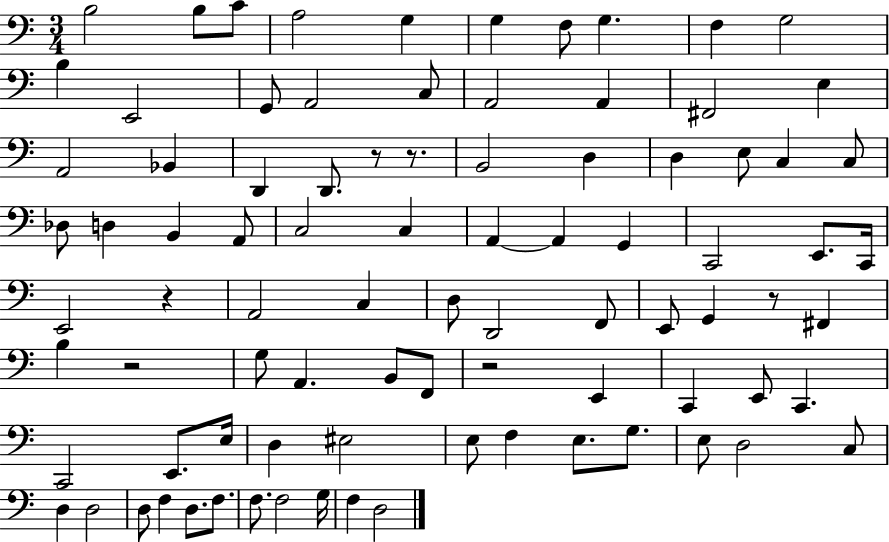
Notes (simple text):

B3/h B3/e C4/e A3/h G3/q G3/q F3/e G3/q. F3/q G3/h B3/q E2/h G2/e A2/h C3/e A2/h A2/q F#2/h E3/q A2/h Bb2/q D2/q D2/e. R/e R/e. B2/h D3/q D3/q E3/e C3/q C3/e Db3/e D3/q B2/q A2/e C3/h C3/q A2/q A2/q G2/q C2/h E2/e. C2/s E2/h R/q A2/h C3/q D3/e D2/h F2/e E2/e G2/q R/e F#2/q B3/q R/h G3/e A2/q. B2/e F2/e R/h E2/q C2/q E2/e C2/q. C2/h E2/e. E3/s D3/q E#3/h E3/e F3/q E3/e. G3/e. E3/e D3/h C3/e D3/q D3/h D3/e F3/q D3/e. F3/e. F3/e. F3/h G3/s F3/q D3/h